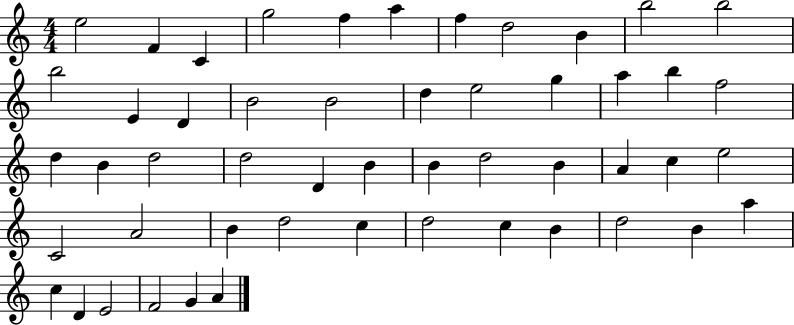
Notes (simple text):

E5/h F4/q C4/q G5/h F5/q A5/q F5/q D5/h B4/q B5/h B5/h B5/h E4/q D4/q B4/h B4/h D5/q E5/h G5/q A5/q B5/q F5/h D5/q B4/q D5/h D5/h D4/q B4/q B4/q D5/h B4/q A4/q C5/q E5/h C4/h A4/h B4/q D5/h C5/q D5/h C5/q B4/q D5/h B4/q A5/q C5/q D4/q E4/h F4/h G4/q A4/q